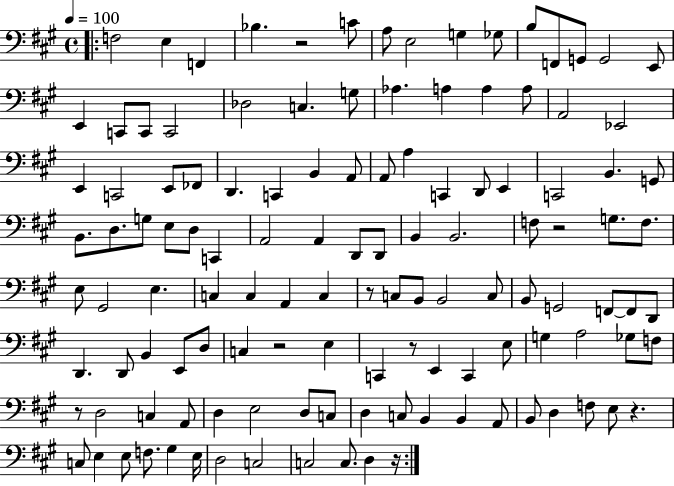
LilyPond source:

{
  \clef bass
  \time 4/4
  \defaultTimeSignature
  \key a \major
  \tempo 4 = 100
  \repeat volta 2 { \bar ".|:" f2 e4 f,4 | bes4. r2 c'8 | a8 e2 g4 ges8 | b8 f,8 g,8 g,2 e,8 | \break e,4 c,8 c,8 c,2 | des2 c4. g8 | aes4. a4 a4 a8 | a,2 ees,2 | \break e,4 c,2 e,8 fes,8 | d,4. c,4 b,4 a,8 | a,8 a4 c,4 d,8 e,4 | c,2 b,4. g,8 | \break b,8. d8. g8 e8 d8 c,4 | a,2 a,4 d,8 d,8 | b,4 b,2. | f8 r2 g8. f8. | \break e8 gis,2 e4. | c4 c4 a,4 c4 | r8 c8 b,8 b,2 c8 | b,8 g,2 f,8~ f,8 d,8 | \break d,4. d,8 b,4 e,8 d8 | c4 r2 e4 | c,4 r8 e,4 c,4 e8 | g4 a2 ges8 f8 | \break r8 d2 c4 a,8 | d4 e2 d8 c8 | d4 c8 b,4 b,4 a,8 | b,8 d4 f8 e8 r4. | \break c8 e4 e8 f8. gis4 e16 | d2 c2 | c2 c8. d4 r16 | }
}